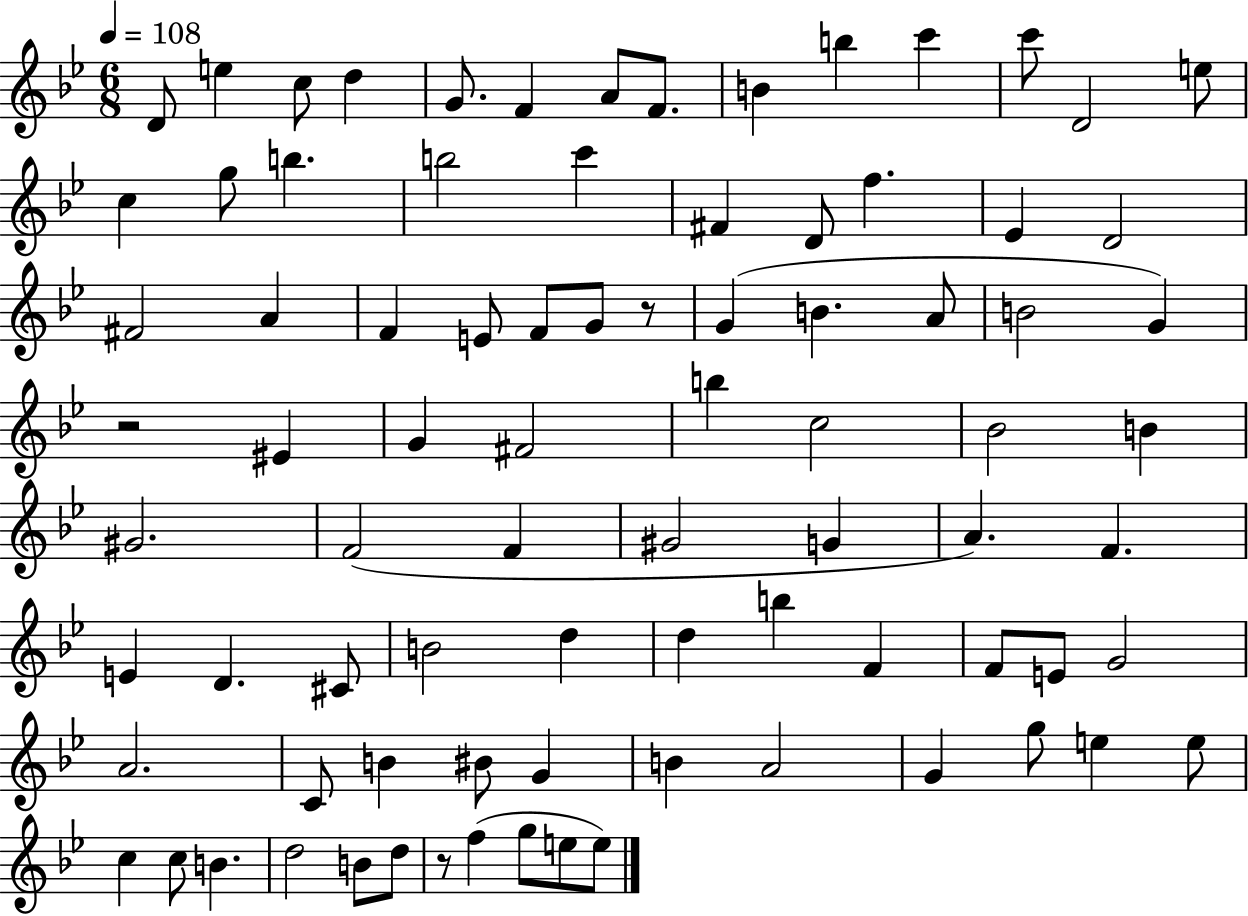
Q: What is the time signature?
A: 6/8